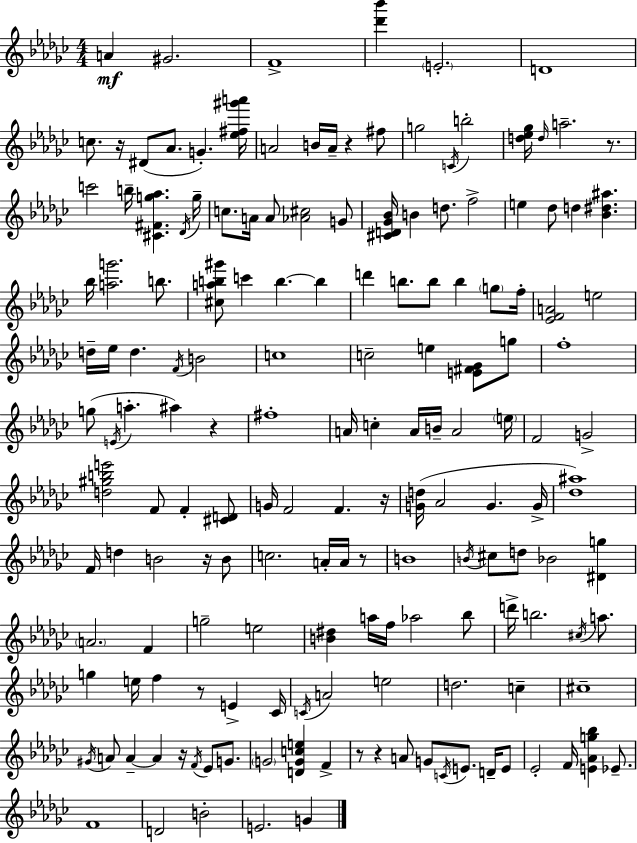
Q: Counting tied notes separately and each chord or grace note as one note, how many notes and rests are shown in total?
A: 163